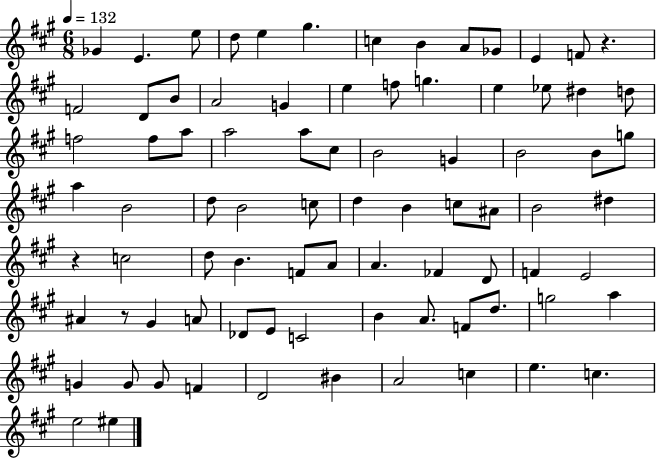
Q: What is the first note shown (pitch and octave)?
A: Gb4